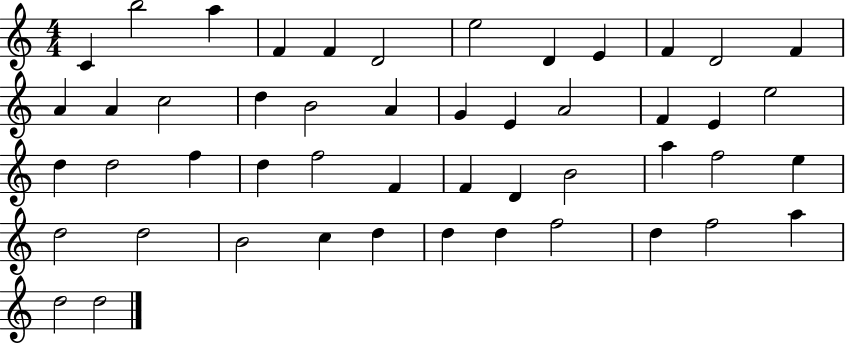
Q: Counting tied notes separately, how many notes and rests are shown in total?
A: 49